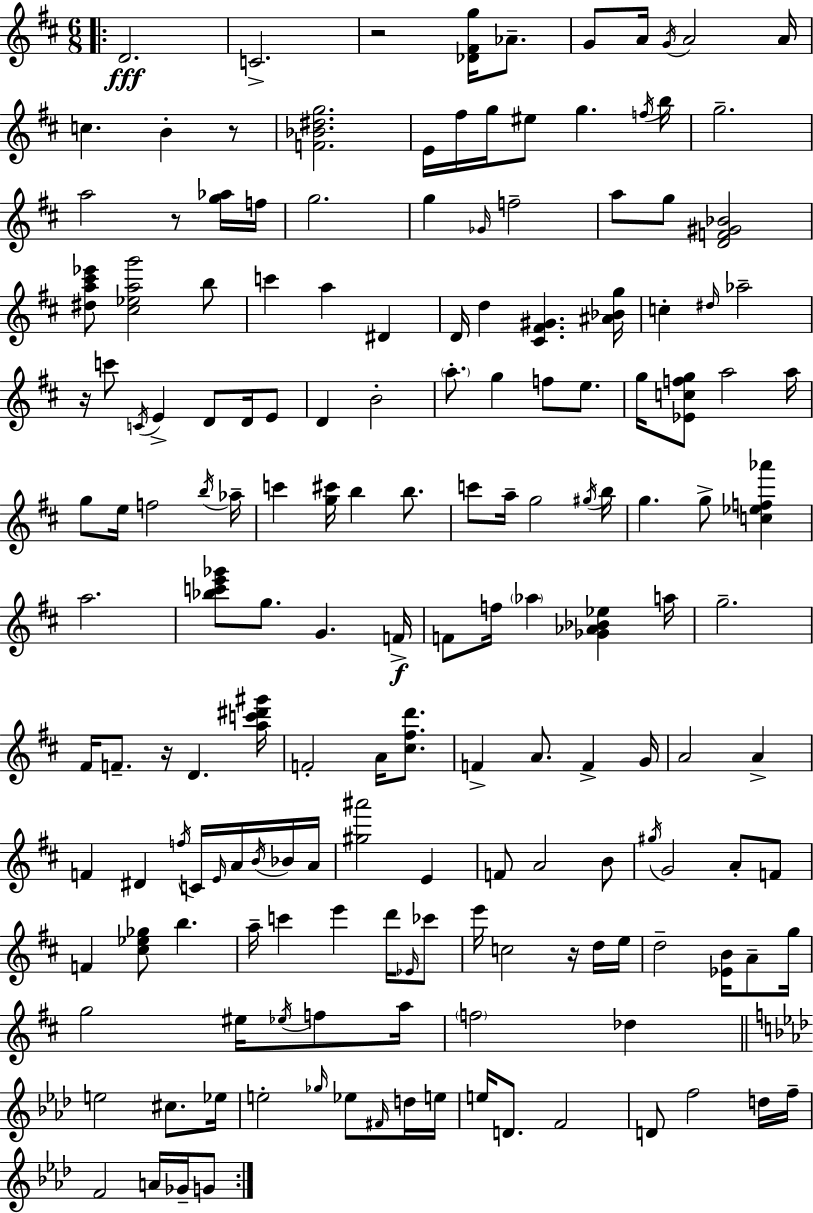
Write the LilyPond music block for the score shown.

{
  \clef treble
  \numericTimeSignature
  \time 6/8
  \key d \major
  \repeat volta 2 { \bar ".|:" d'2.\fff | c'2.-> | r2 <des' fis' g''>16 aes'8.-- | g'8 a'16 \acciaccatura { g'16 } a'2 a'16 | \break c''4. b'4-. r8 | <f' bes' dis'' g''>2. | e'16 fis''16 g''16 eis''8 g''4. \acciaccatura { f''16 } b''16 | g''2.-- | \break a''2 r8 <g'' aes''>16 f''16 | g''2. | g''4 \grace { ges'16 } f''2-- | a''8 g''8 <d' f' gis' bes'>2 | \break <dis'' a'' cis''' ees'''>8 <cis'' ees'' a'' g'''>2 b''8 | c'''4 a''4 dis'4 | d'16 d''4 <cis' fis' gis'>4. <ais' bes' g''>16 | c''4-. \grace { dis''16 } aes''2-- | \break r16 c'''8 \acciaccatura { c'16 } e'4-> d'8 d'16 e'8 | d'4 b'2-. | \parenthesize a''8.-. g''4 f''8 e''8. | g''16 <ees' c'' f'' g''>8 a''2 a''16 | \break g''8 e''16 f''2 \acciaccatura { b''16 } aes''16-- | c'''4 <g'' cis'''>16 b''4 b''8. | c'''8 a''16-- g''2 \acciaccatura { gis''16 } b''16 | g''4. g''8-> <c'' ees'' f'' aes'''>4 | \break a''2. | <bes'' c''' e''' ges'''>8 g''8. g'4. f'16->\f | f'8 f''16 \parenthesize aes''4 <ges' aes' bes' ees''>4 a''16 | g''2.-- | \break fis'16 f'8.-- r16 d'4. <a'' c''' dis''' gis'''>16 | f'2-. a'16 <cis'' fis'' d'''>8. | f'4-> a'8. f'4-> g'16 | a'2 a'4-> | \break f'4 dis'4 \acciaccatura { f''16 } c'16 \grace { e'16 } a'16 \acciaccatura { b'16 } bes'16 a'16 | <gis'' ais'''>2 e'4 | f'8 a'2 b'8 | \acciaccatura { gis''16 } g'2 a'8-. f'8 | \break f'4 <cis'' ees'' ges''>8 b''4. | a''16-- c'''4 e'''4 d'''16 \grace { ees'16 } ces'''8 | e'''16 c''2 r16 d''16 e''16 | d''2-- <ees' b'>16 a'8-- g''16 | \break g''2 eis''16 \acciaccatura { ees''16 } f''8 a''16 | \parenthesize f''2 des''4 | \bar "||" \break \key aes \major e''2 cis''8. ees''16 | e''2-. \grace { ges''16 } ees''8 \grace { fis'16 } d''16 e''16 | e''16 d'8. f'2 | d'8 f''2 d''16 f''16-- | \break f'2 a'16 ges'16-- g'8 | }
}